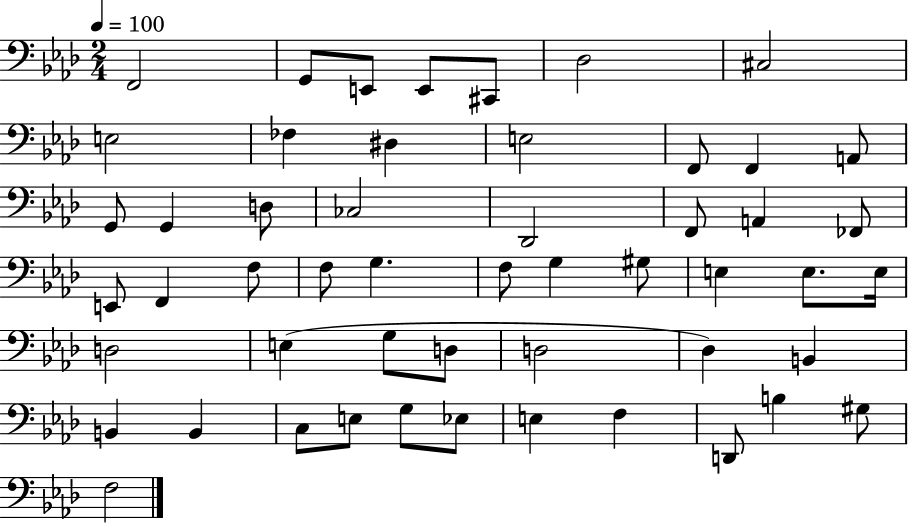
X:1
T:
M:2/4
L:1/8
Q:1/4=100
K:Ab clef=bass
F,,4 | G,, =E,, =E,, ^C,, | D,4 | ^C,4 |
=E,4 | _F,2 ^D,2 | =E,4 | F,, F,,2 =A,, |
G,, G,,2 =D, | _C,4 | D,,4 | F,, =A,,2 _F,, |
=E,, F,,2 F, | F, G,3 | F, G,2 ^G, | =E,2 =E,3/2 =E,/2 |
=D,4 | (=E,2 G, =D, | =D,4 | D,2) =B,,2 |
=B,,2 =B,,2 | C, =E, G, _E, | =E,2 F,2 | =D,, =B,2 ^G, |
F,4 |]